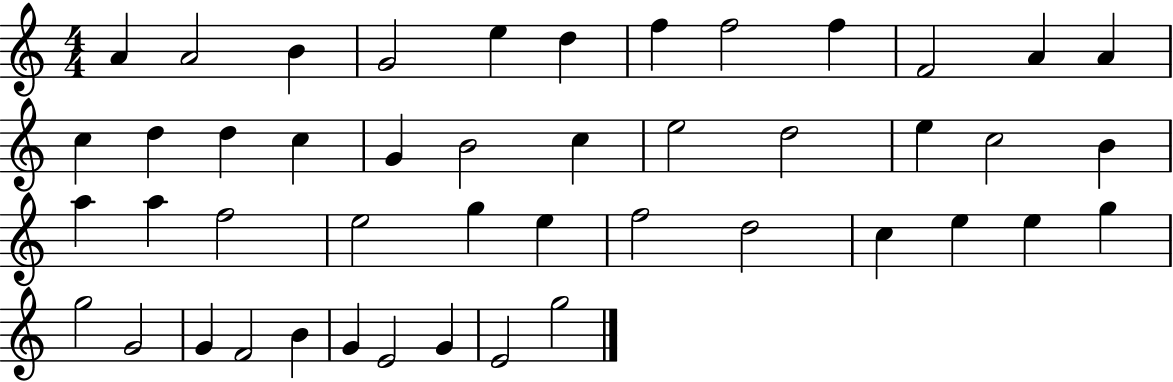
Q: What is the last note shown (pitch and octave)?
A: G5